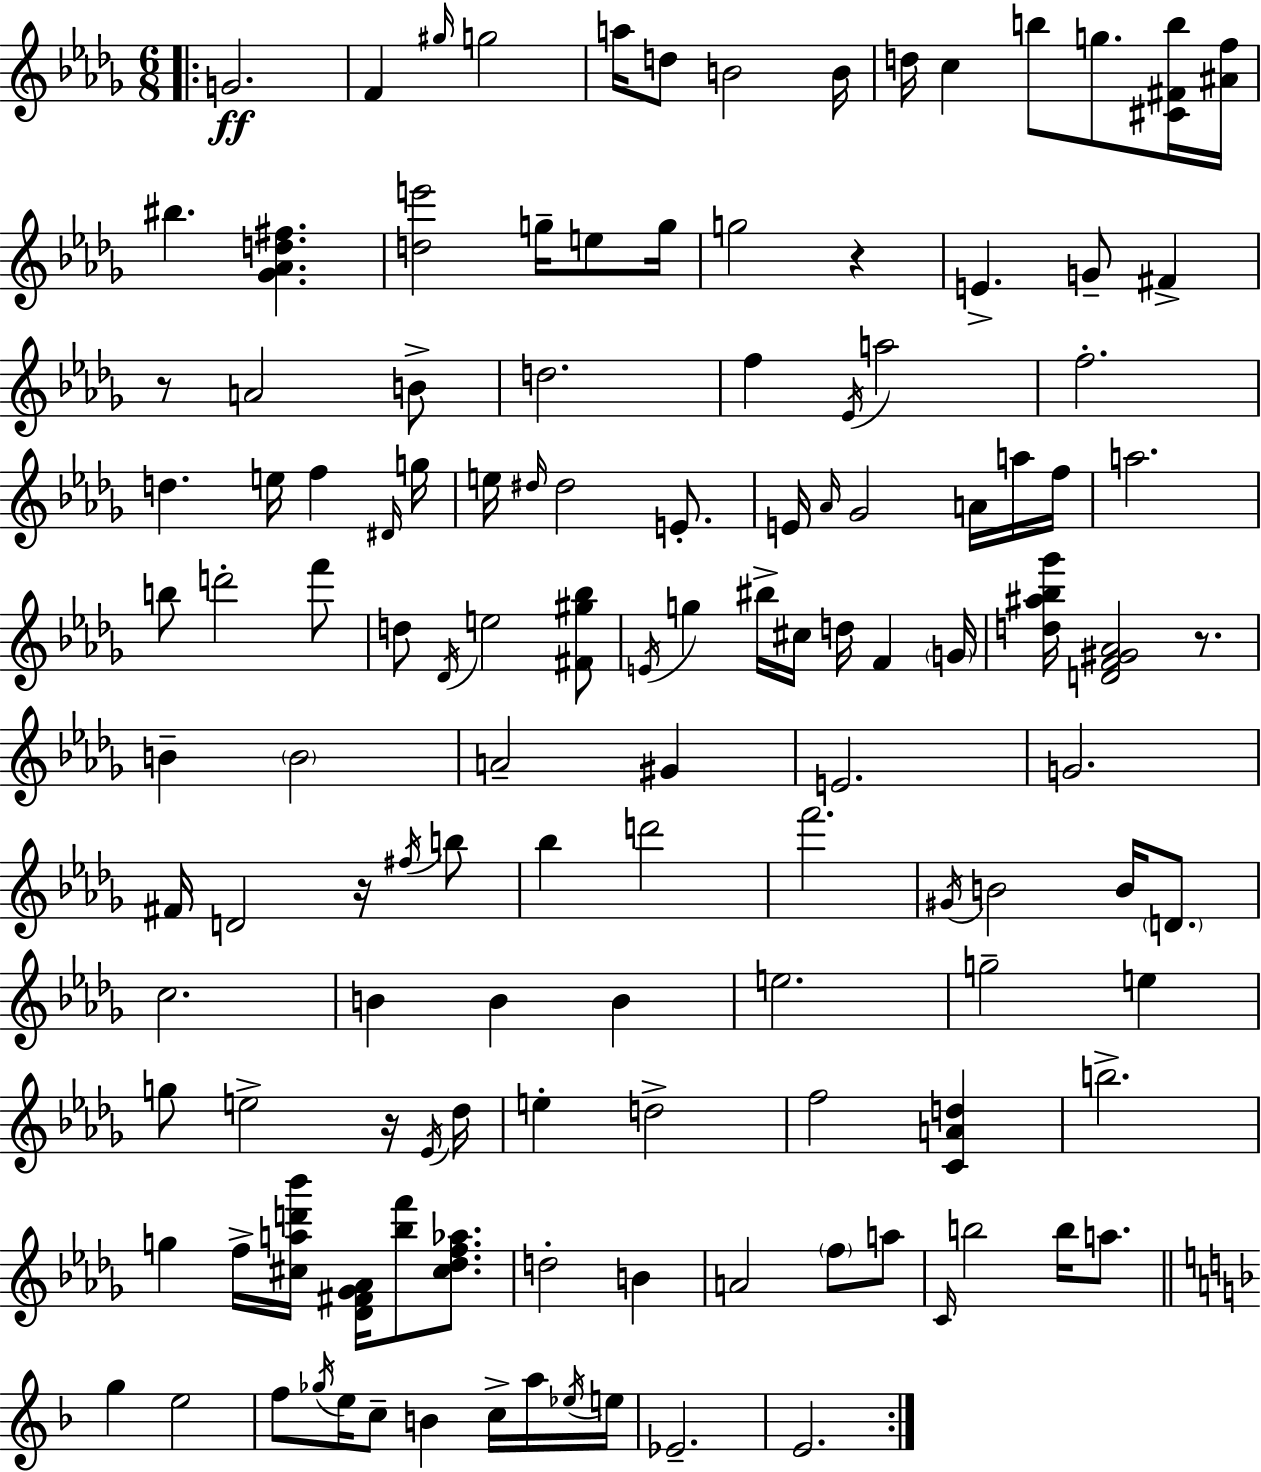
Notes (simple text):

G4/h. F4/q {G#5/s} G5/h A5/s D5/e B4/h B4/s D5/s C5/q B5/e G5/e. [C#4,F#4,B5]/s [A#4,F5]/s B#5/q. [Gb4,Ab4,D5,F#5]/q. [D5,E6]/h G5/s E5/e G5/s G5/h R/q E4/q. G4/e F#4/q R/e A4/h B4/e D5/h. F5/q {Eb4/s} A5/h F5/h. D5/q. E5/s F5/q {D#4/s} G5/s E5/s {D#5/s} D#5/h E4/e. E4/s {Ab4/s} Gb4/h A4/s A5/s F5/s A5/h. B5/e D6/h F6/e D5/e {Db4/s} E5/h [F#4,G#5,Bb5]/e {E4/s} G5/q B#5/s C#5/s D5/s F4/q G4/s [D5,A#5,Bb5,Gb6]/s [D4,F4,G#4,Ab4]/h R/e. B4/q B4/h A4/h G#4/q E4/h. G4/h. F#4/s D4/h R/s {F#5/s} B5/e Bb5/q D6/h F6/h. {G#4/s} B4/h B4/s D4/e. C5/h. B4/q B4/q B4/q E5/h. G5/h E5/q G5/e E5/h R/s {Eb4/s} Db5/s E5/q D5/h F5/h [C4,A4,D5]/q B5/h. G5/q F5/s [C#5,A5,D6,Bb6]/s [Db4,F#4,Gb4,Ab4]/s [Bb5,F6]/e [C#5,Db5,F5,Ab5]/e. D5/h B4/q A4/h F5/e A5/e {C4/s} B5/h B5/s A5/e. G5/q E5/h F5/e {Gb5/s} E5/s C5/e B4/q C5/s A5/s {Eb5/s} E5/s Eb4/h. E4/h.